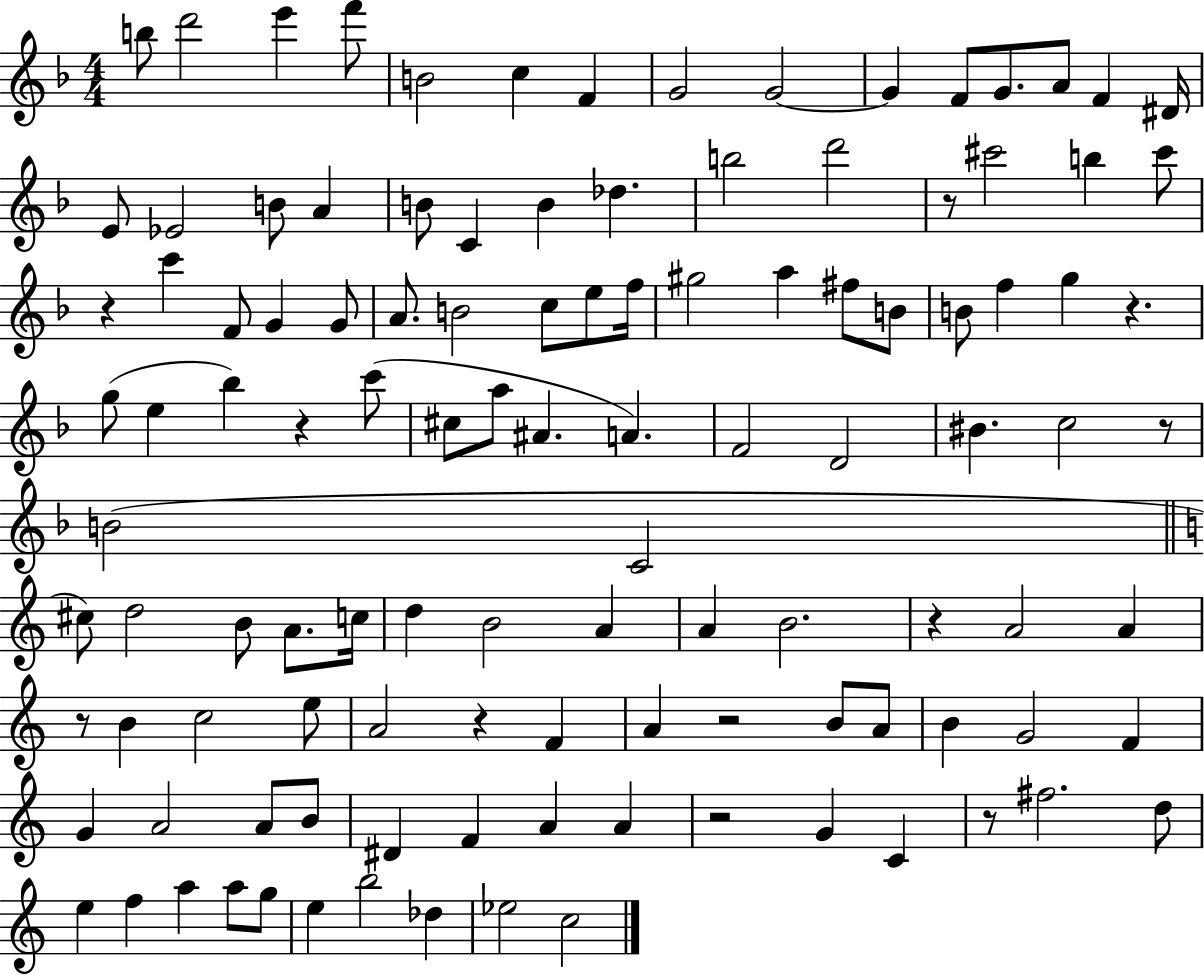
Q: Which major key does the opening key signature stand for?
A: F major